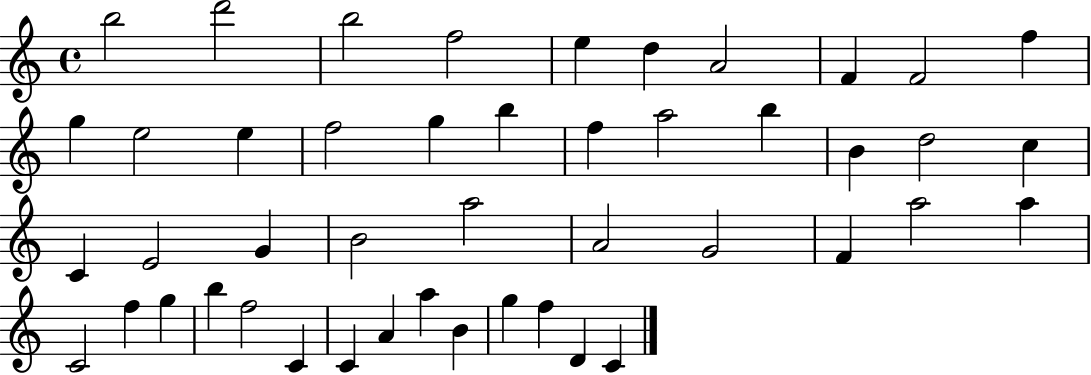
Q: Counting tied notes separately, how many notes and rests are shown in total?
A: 46